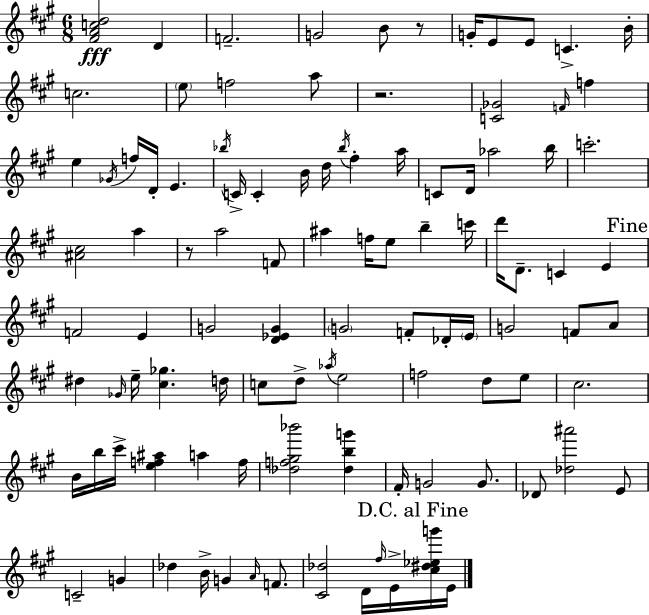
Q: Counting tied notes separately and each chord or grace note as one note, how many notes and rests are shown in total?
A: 102